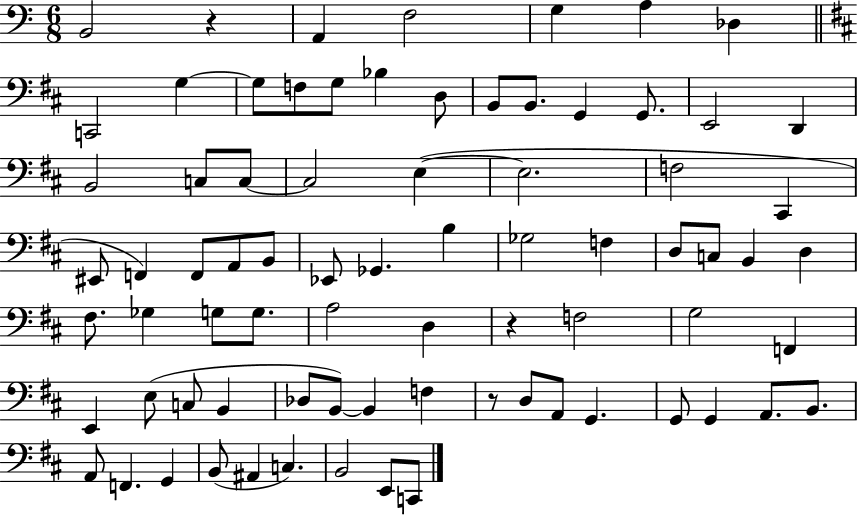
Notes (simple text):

B2/h R/q A2/q F3/h G3/q A3/q Db3/q C2/h G3/q G3/e F3/e G3/e Bb3/q D3/e B2/e B2/e. G2/q G2/e. E2/h D2/q B2/h C3/e C3/e C3/h E3/q E3/h. F3/h C#2/q E#2/e F2/q F2/e A2/e B2/e Eb2/e Gb2/q. B3/q Gb3/h F3/q D3/e C3/e B2/q D3/q F#3/e. Gb3/q G3/e G3/e. A3/h D3/q R/q F3/h G3/h F2/q E2/q E3/e C3/e B2/q Db3/e B2/e B2/q F3/q R/e D3/e A2/e G2/q. G2/e G2/q A2/e. B2/e. A2/e F2/q. G2/q B2/e A#2/q C3/q. B2/h E2/e C2/e